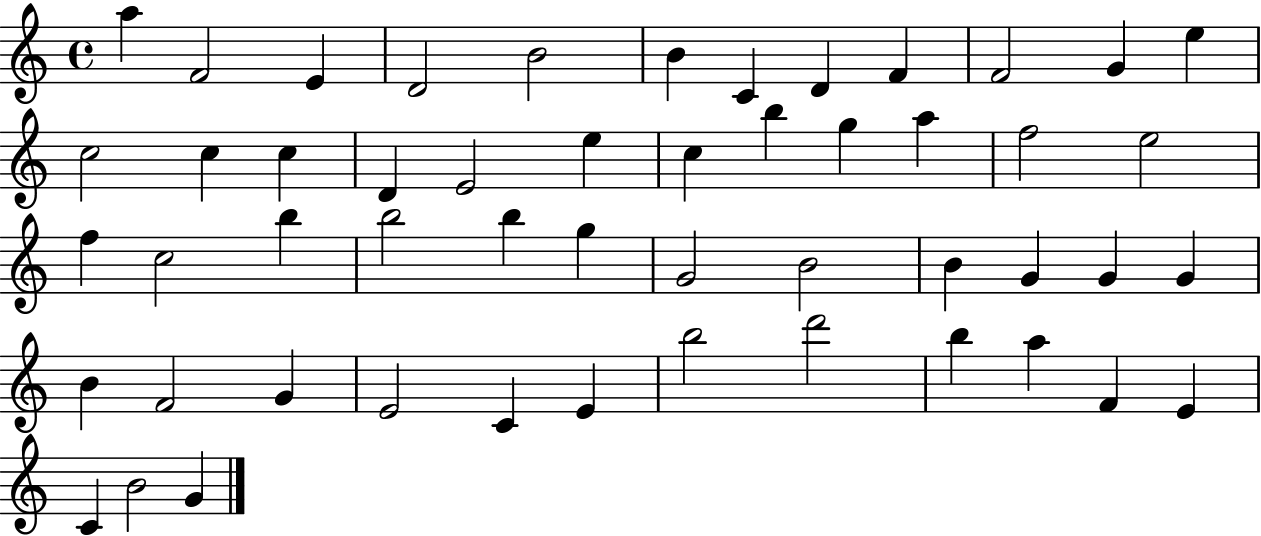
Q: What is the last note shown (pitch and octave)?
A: G4